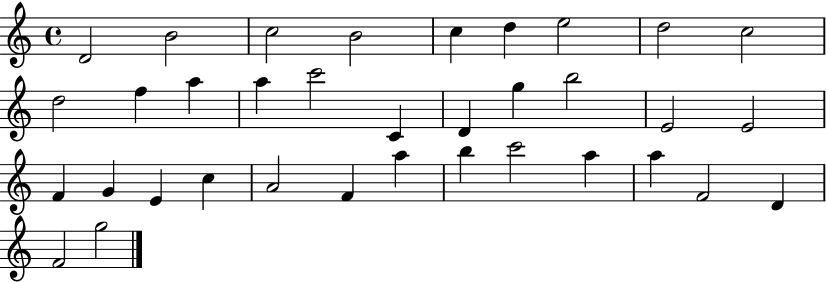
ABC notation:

X:1
T:
M:C
L:1/8
K:C
D4 B4 | c4 B4 | c2 d2 e4 | d4 c4 |
d4 f2 a2 | a2 c'4 C2 | D2 g2 b4 | E4 E4 |
F2 G2 E2 c2 | A4 F2 a2 | b2 c'4 a2 | a2 F4 D2 |
F4 g4 |]